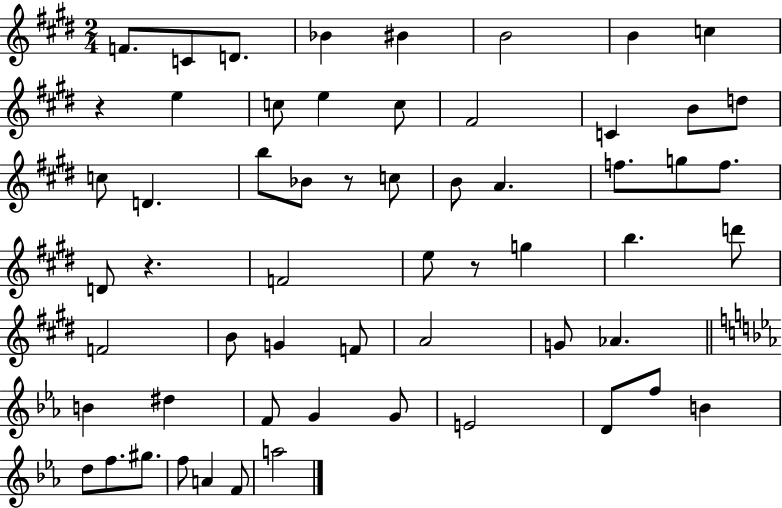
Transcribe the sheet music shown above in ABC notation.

X:1
T:
M:2/4
L:1/8
K:E
=F3/2 =C =D3/2 | _B2 ^B2 | B4 | B2 =c2 |
z2 e2 | =c e2 =c | F4 | =C2 B =d |
=c =D3 | b _B z =c | B A3 | =f3/2 =g =f3/2 |
=D z3 | =F4 | e z =g2 | b3 =d' |
=F4 | B =G2 =F | A4 | =G _A3 ||
K:Cm
=B2 ^d2 | F G2 G | =E4 | D f =B2 |
d f3/2 ^g3/2 | f =A2 F | =a4 |]